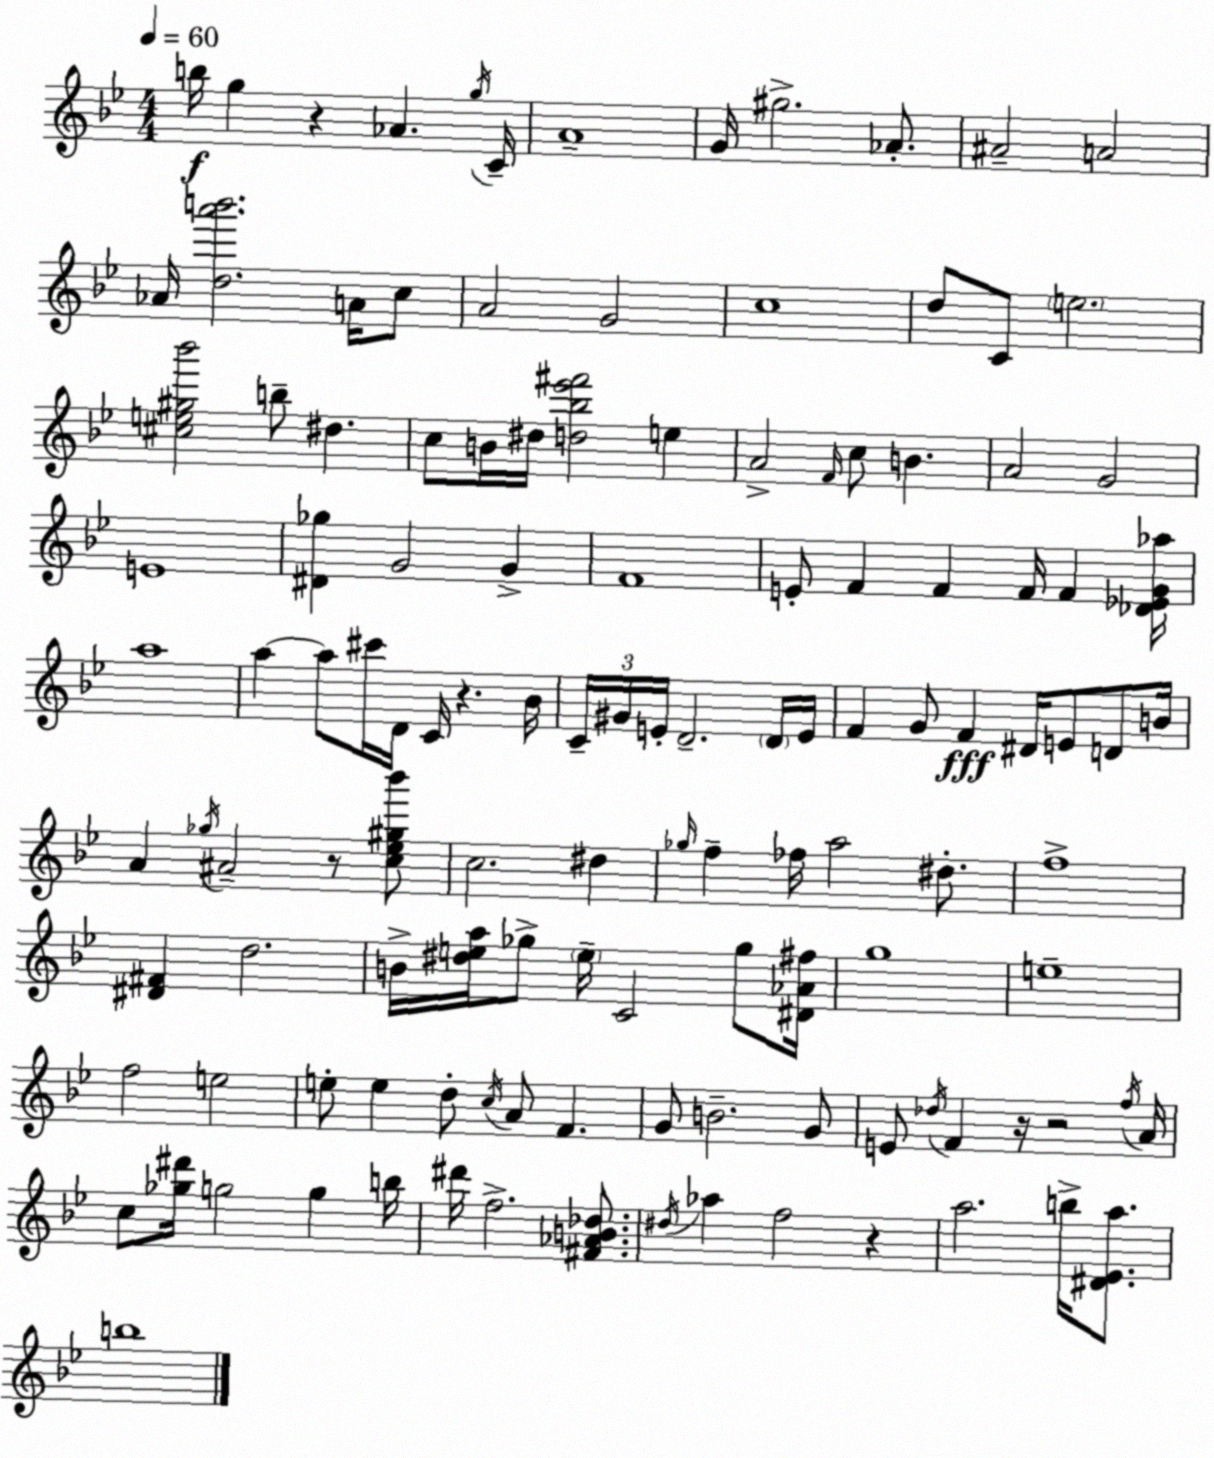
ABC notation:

X:1
T:
M:4/4
L:1/8
Q:1/4=60
K:Bb
!f!=b/2 g2 z2 _A3 {/g/2} !tenuto!C/2 | !tenuto!A8 | G/2 !accent!^g6 ._A3/2 | !tenuto!^A4 =A4 |
_A/2 [d=a'=b']6 =A/2 c | A4 G4 | c8 | d C =e6 |
[^c=e^gb']4 !tenuto!=b ^d3 | c =B/2 ^d/2 [=d_be'^f']4 =e2 | !accent!A4 {F/2} c =B3 | A4 G4 |
=E8 | [^D_g]2 =G4 !accent!=G2 | F8 | .=E F2 F2 F/2 F2 [_D_EG_a]/2 |
a8 | a2- a ^c'/2 D/2 =C/2 z3 B/2 | (3!tenuto!C/2 ^G/2 .=E/2 !tenuto!D6 D/2 =E/2 | F2 G !fff!F2 ^D/2 =E =D =B/2 |
A2 {/_g/2} !tenuto!^A4 z [ce^gb'] | c6 ^d2 | {_g/2} !tenuto!f2 _f/2 a4 .^d3/2 | !accent!f8 |
[^D^F]2 =d6 | !accent!=B/2 [^d=ea]/2 !accent!_g !tenuto!=e/2 C4 _g [^D_A^f]/2 | g8 | !tenuto!=e8 |
f4 =e4 | .=e =e2 .d {/c/2} A F3 | G !tenuto!=B6 G | =E {/_d/2} F2 z/2 z4 {/f/2} A/2 |
c [_g^d']/2 =g4 =g2 =b/2 | ^d'/2 !accent!f6 [^F_A=B_d]3/2 | {/^d/2} _a2 f4 z2 | a6 !accent!=b/2 [^DEa]3/2 |
=b8 |]